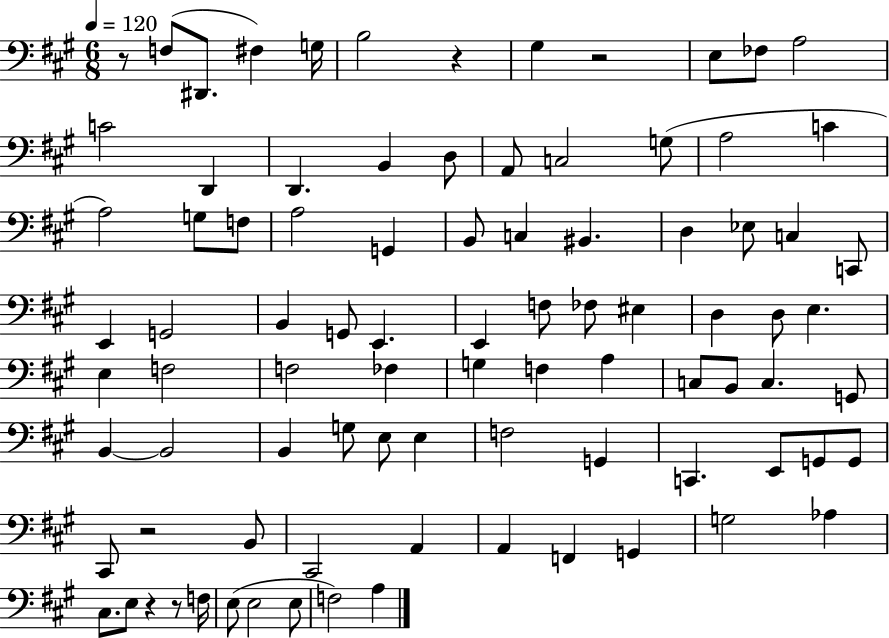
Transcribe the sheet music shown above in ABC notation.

X:1
T:
M:6/8
L:1/8
Q:1/4=120
K:A clef=bass
z (=F, ^D,,3/2 ^F,2) =G,/2 | B,4 z2 | G,2 z4 | E, _F, A,4 |
=C4 D,,2 | D,,3 B,,2 D, | A,, =C,4 (=G, | A,4 =C2 |
A,4) =G, =F, | A,4 =G,,2 | B,, =C,2 ^B,,3 | D,2 _E, =C,2 =C,, |
E,,2 =G,,4 | B,,2 =G,, E,,3 | E,,2 =F, _F, ^E,2 | D,2 D, E,3 |
E,2 =F,4 | =F,4 _F,2 | =G,2 =F,2 A,2 | =C, B,, =C,3 =G,, |
B,,2- B,,4 | B,,2 =G, E, E,2 | =F,4 =G,,2 | =C,,3 E,, =G,, =G,, |
C,, z4 B,, | C,,4 A,,2 | A,,2 =F,,2 =G,,2 | =G,4 _A,2 |
C,3/2 E, z2 z =F,/2 | (E, E,4 E, | =F,4) A,2 |]